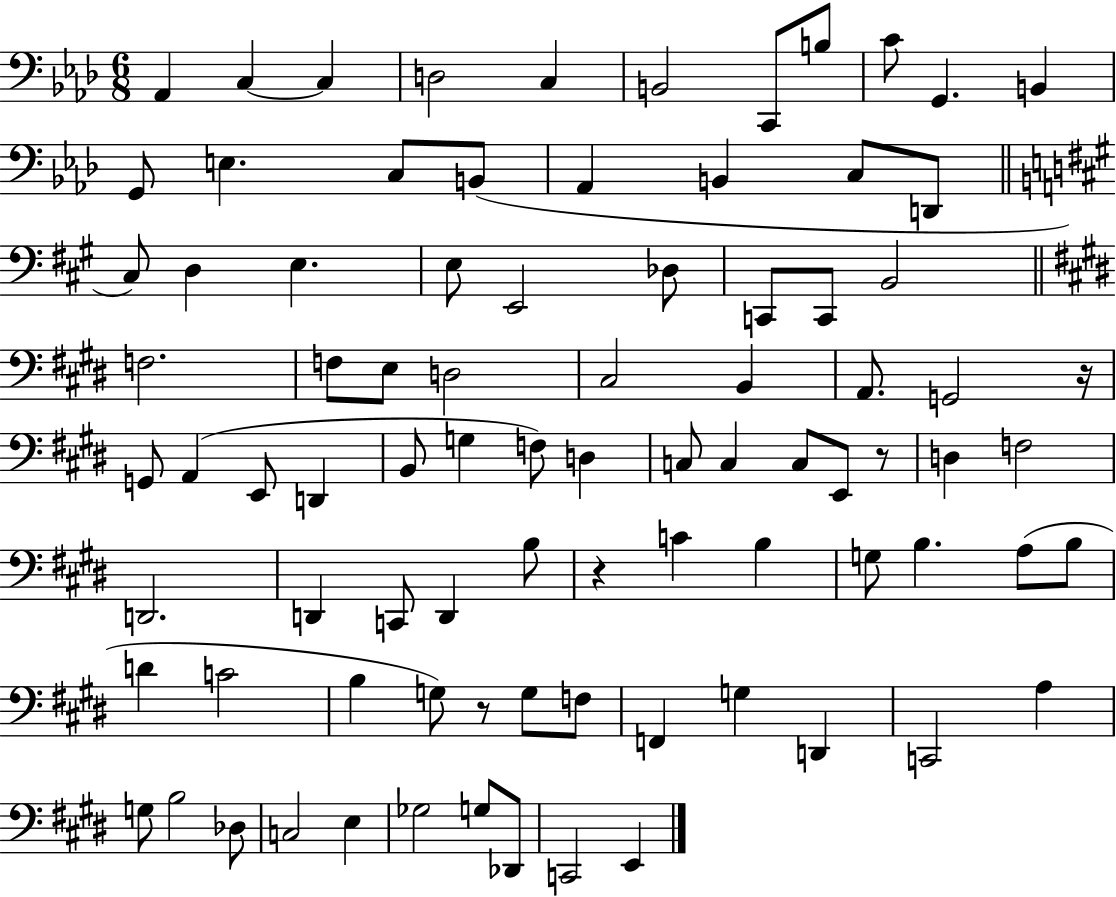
{
  \clef bass
  \numericTimeSignature
  \time 6/8
  \key aes \major
  aes,4 c4~ c4 | d2 c4 | b,2 c,8 b8 | c'8 g,4. b,4 | \break g,8 e4. c8 b,8( | aes,4 b,4 c8 d,8 | \bar "||" \break \key a \major cis8) d4 e4. | e8 e,2 des8 | c,8 c,8 b,2 | \bar "||" \break \key e \major f2. | f8 e8 d2 | cis2 b,4 | a,8. g,2 r16 | \break g,8 a,4( e,8 d,4 | b,8 g4 f8) d4 | c8 c4 c8 e,8 r8 | d4 f2 | \break d,2. | d,4 c,8 d,4 b8 | r4 c'4 b4 | g8 b4. a8( b8 | \break d'4 c'2 | b4 g8) r8 g8 f8 | f,4 g4 d,4 | c,2 a4 | \break g8 b2 des8 | c2 e4 | ges2 g8 des,8 | c,2 e,4 | \break \bar "|."
}